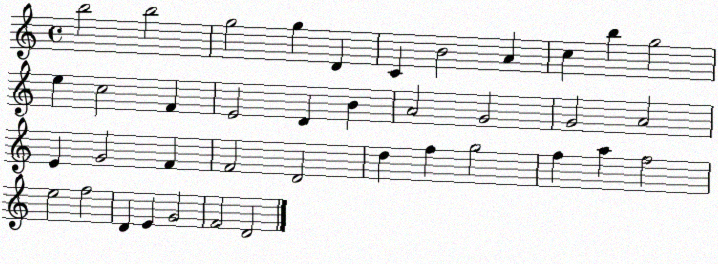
X:1
T:
M:C
L:1/8
K:C
b4 b4 | g4 g2 D2 | C2 B4 A2 | c2 b2 g4 |
e2 c4 F2 | E4 D2 B2 | A4 G4 | G4 A4 |
E2 G4 F2 | F4 D4 | d2 f2 g4 | f2 a2 f4 |
e4 f4 | D2 E2 G4 | F4 D4 |]